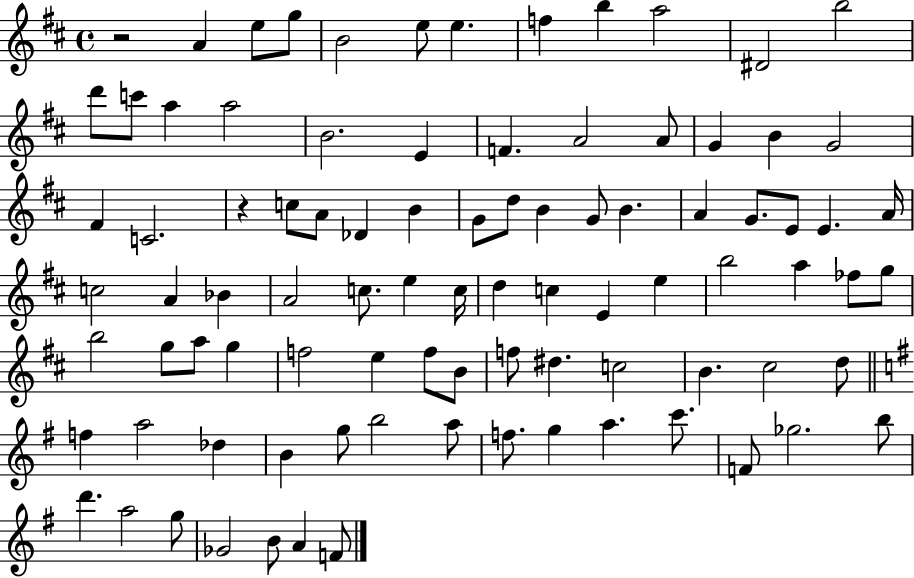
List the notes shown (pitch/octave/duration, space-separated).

R/h A4/q E5/e G5/e B4/h E5/e E5/q. F5/q B5/q A5/h D#4/h B5/h D6/e C6/e A5/q A5/h B4/h. E4/q F4/q. A4/h A4/e G4/q B4/q G4/h F#4/q C4/h. R/q C5/e A4/e Db4/q B4/q G4/e D5/e B4/q G4/e B4/q. A4/q G4/e. E4/e E4/q. A4/s C5/h A4/q Bb4/q A4/h C5/e. E5/q C5/s D5/q C5/q E4/q E5/q B5/h A5/q Fb5/e G5/e B5/h G5/e A5/e G5/q F5/h E5/q F5/e B4/e F5/e D#5/q. C5/h B4/q. C#5/h D5/e F5/q A5/h Db5/q B4/q G5/e B5/h A5/e F5/e. G5/q A5/q. C6/e. F4/e Gb5/h. B5/e D6/q. A5/h G5/e Gb4/h B4/e A4/q F4/e